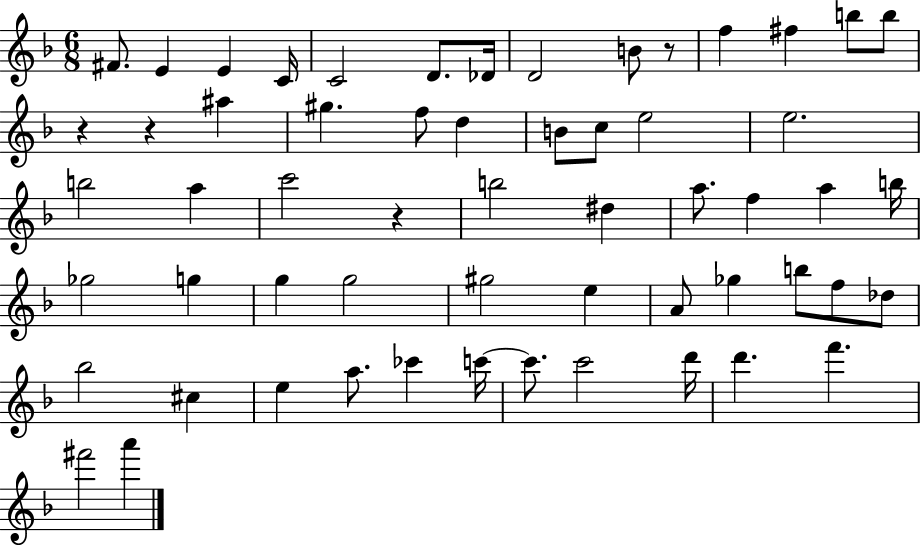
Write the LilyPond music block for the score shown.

{
  \clef treble
  \numericTimeSignature
  \time 6/8
  \key f \major
  fis'8. e'4 e'4 c'16 | c'2 d'8. des'16 | d'2 b'8 r8 | f''4 fis''4 b''8 b''8 | \break r4 r4 ais''4 | gis''4. f''8 d''4 | b'8 c''8 e''2 | e''2. | \break b''2 a''4 | c'''2 r4 | b''2 dis''4 | a''8. f''4 a''4 b''16 | \break ges''2 g''4 | g''4 g''2 | gis''2 e''4 | a'8 ges''4 b''8 f''8 des''8 | \break bes''2 cis''4 | e''4 a''8. ces'''4 c'''16~ | c'''8. c'''2 d'''16 | d'''4. f'''4. | \break fis'''2 a'''4 | \bar "|."
}